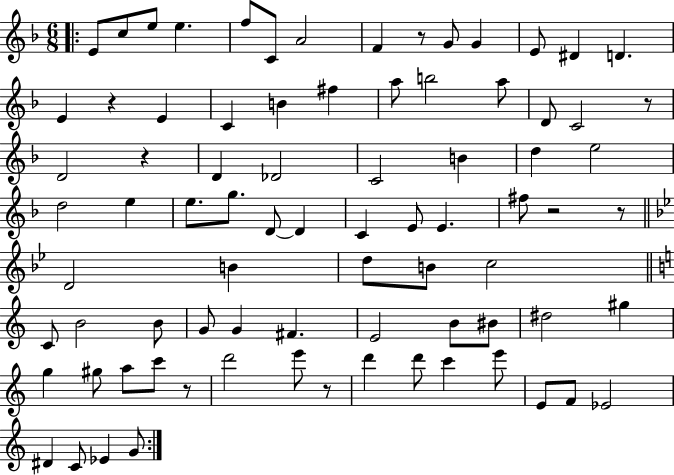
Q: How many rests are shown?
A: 8